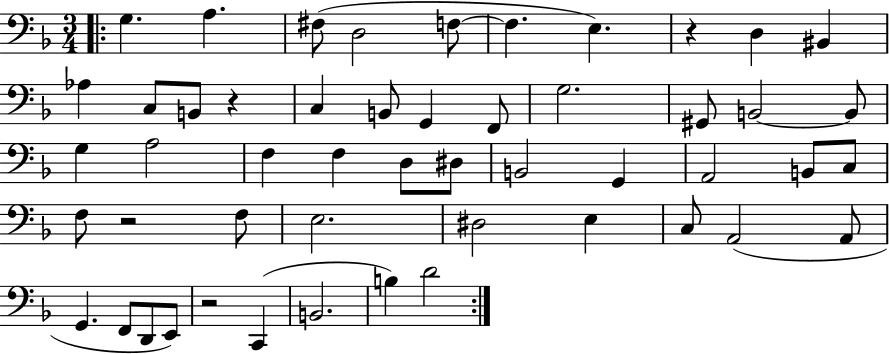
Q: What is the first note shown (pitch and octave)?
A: G3